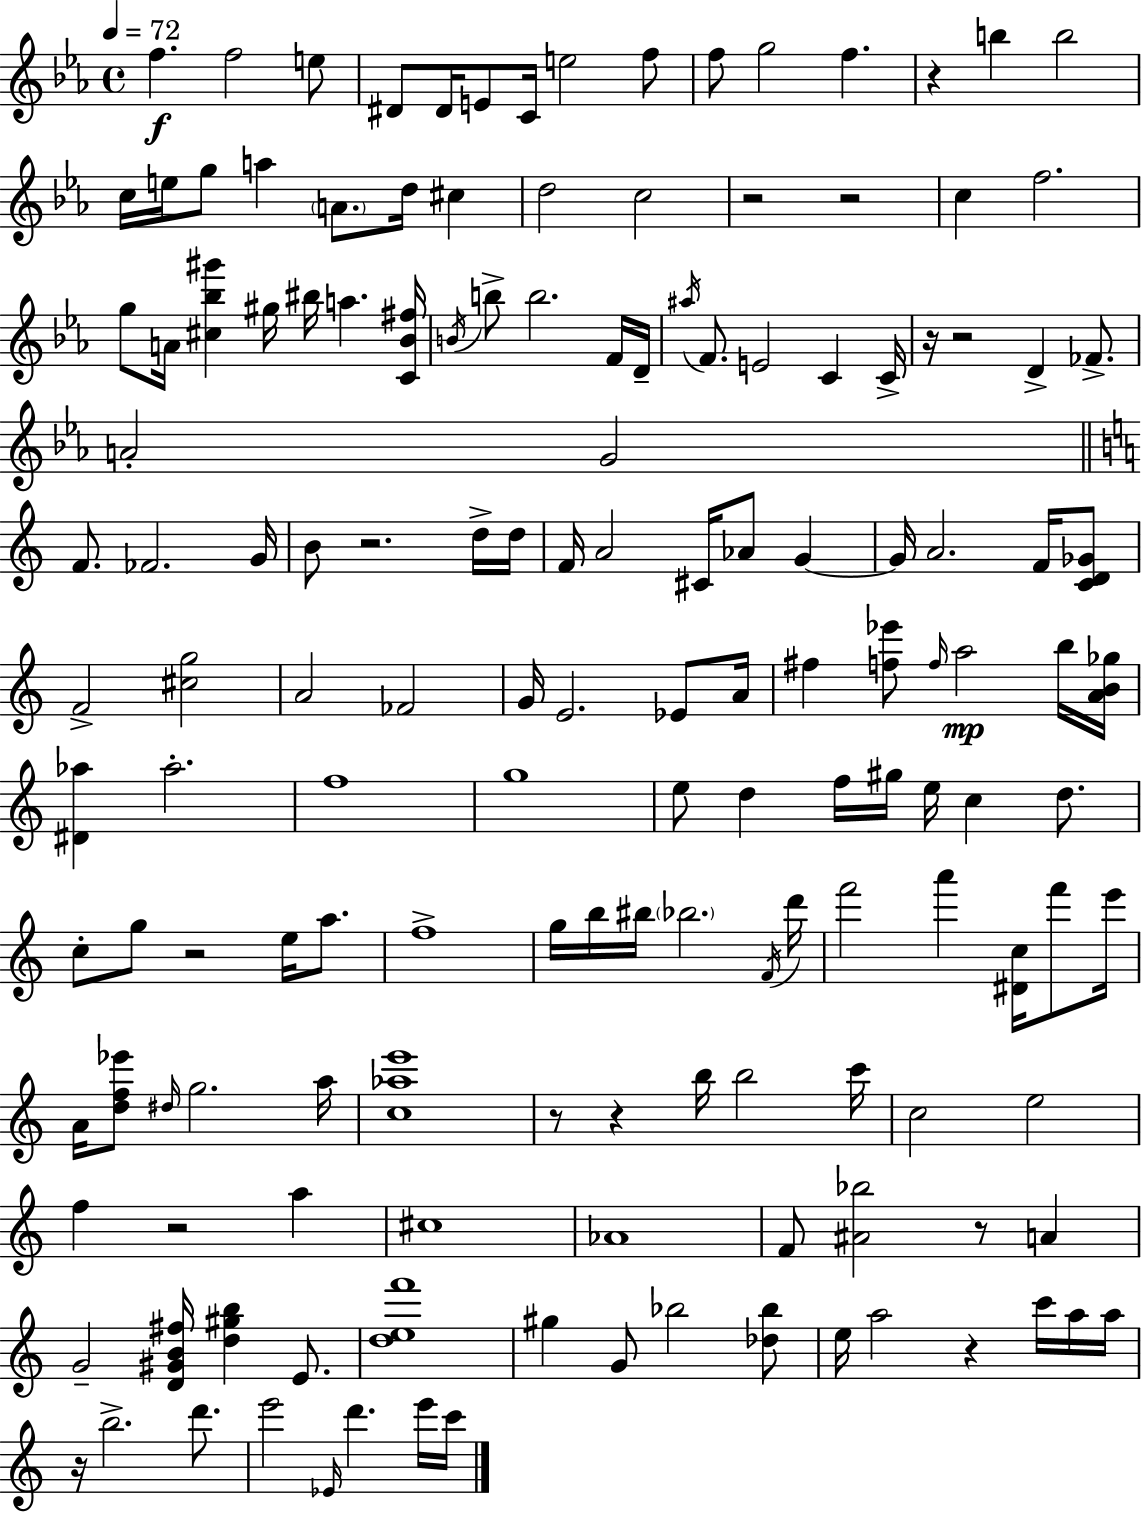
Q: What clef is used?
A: treble